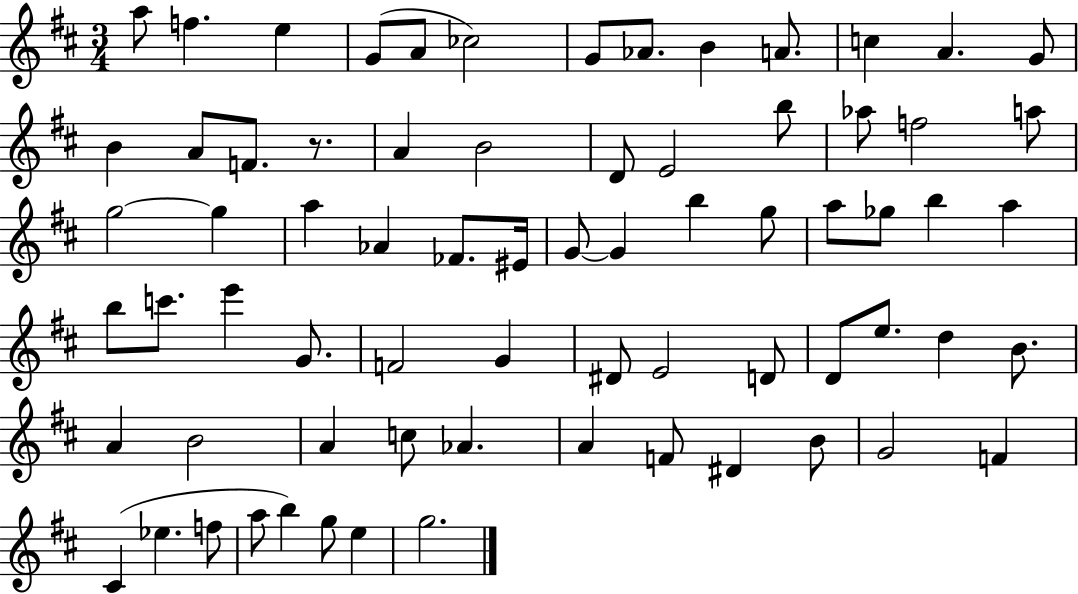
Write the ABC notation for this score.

X:1
T:
M:3/4
L:1/8
K:D
a =f3 e2 | (G A _c4) | G _A3/2 B2 =A3/2 | =c2 A3 G |
B2 A =F3/2 z3/2 | A2 B4 | D E4 b | _a =f4 =a |
g4- g2 | a2 _A2 _F3/2 ^E/2 | G- G2 b2 g | a _g b2 a2 |
b =c'3/2 e'2 G3/2 | =F4 G2 | ^D E4 =D | D e3/2 d2 B3/2 |
A2 B4 | A2 =c _A3 | A2 =F ^D2 B | G4 =F2 |
(C2 _e3 =f | a b2) g e2 | g6 |]